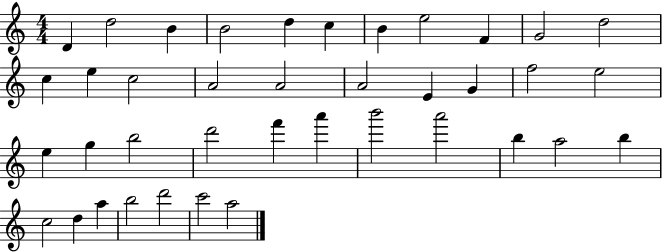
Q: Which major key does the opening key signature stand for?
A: C major